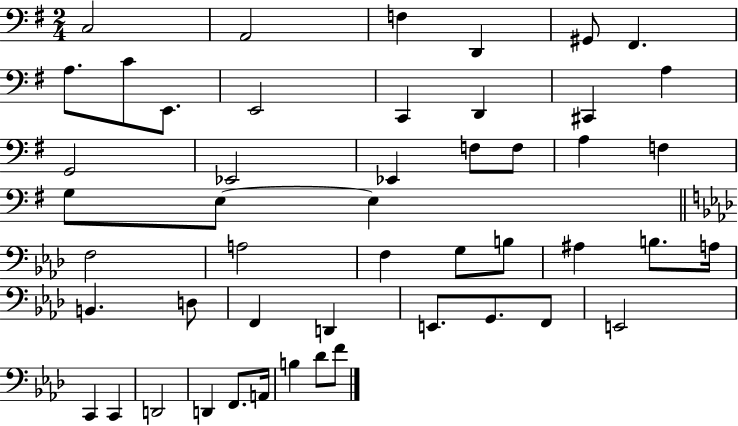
X:1
T:
M:2/4
L:1/8
K:G clef=bass
C,4 | A,,4 | =F,2 D,,2 | ^G,, F,,3 |
A,3/2 C E,,3/2 | E,,4 | C,,2 D,,2 | ^C,,2 A,2 |
G,,4 | _E,,4 | _E,,2 =F, =F, | A,2 =F,2 |
G, E,- E,2 ||
K:Ab clef=bass
F,4 | =A,4 | F,2 G, =B, | ^A,2 =B,3/2 =A,/2 |
=B,,3 =D, | F,,2 =D,,2 | =E,,3/2 G,,3/2 F,, | =E,,4 |
C,,2 C,,2 | =D,,4 | =D,,2 F,,3/2 =A,,/2 | =B,2 D F |]